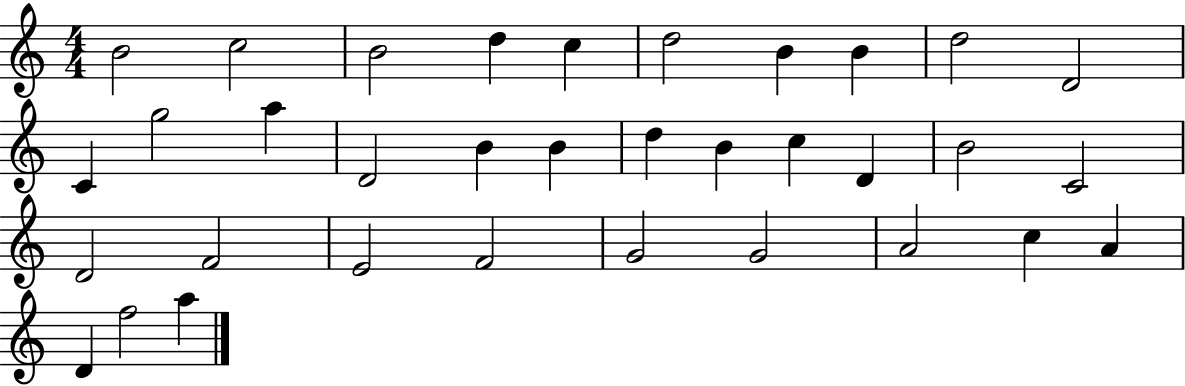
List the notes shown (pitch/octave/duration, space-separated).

B4/h C5/h B4/h D5/q C5/q D5/h B4/q B4/q D5/h D4/h C4/q G5/h A5/q D4/h B4/q B4/q D5/q B4/q C5/q D4/q B4/h C4/h D4/h F4/h E4/h F4/h G4/h G4/h A4/h C5/q A4/q D4/q F5/h A5/q